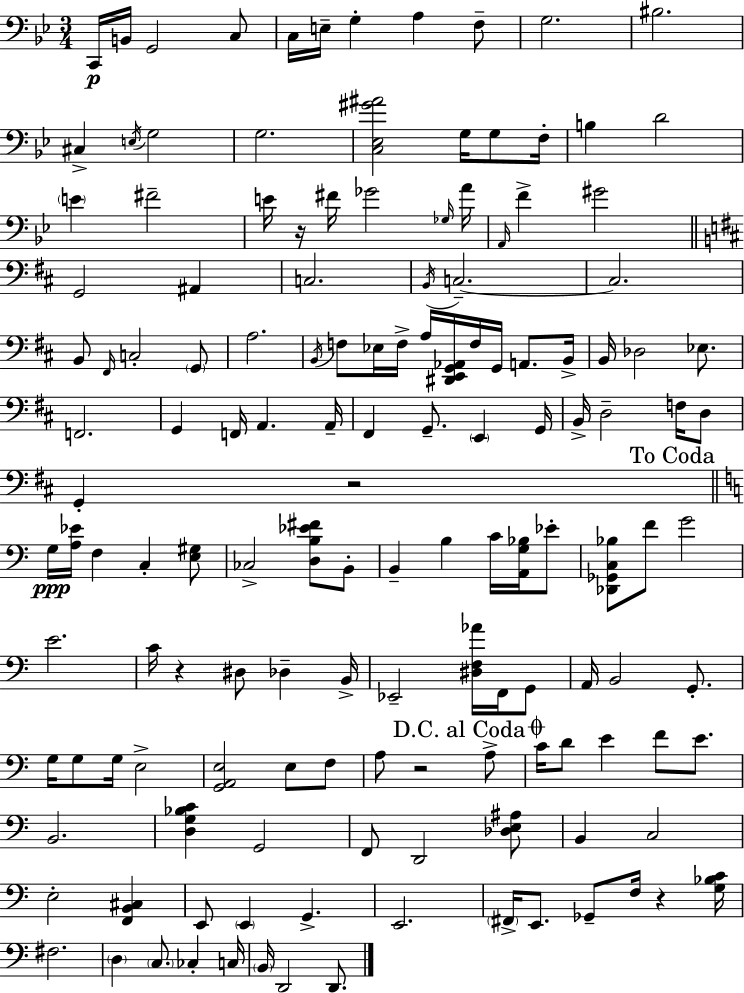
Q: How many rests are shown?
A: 5